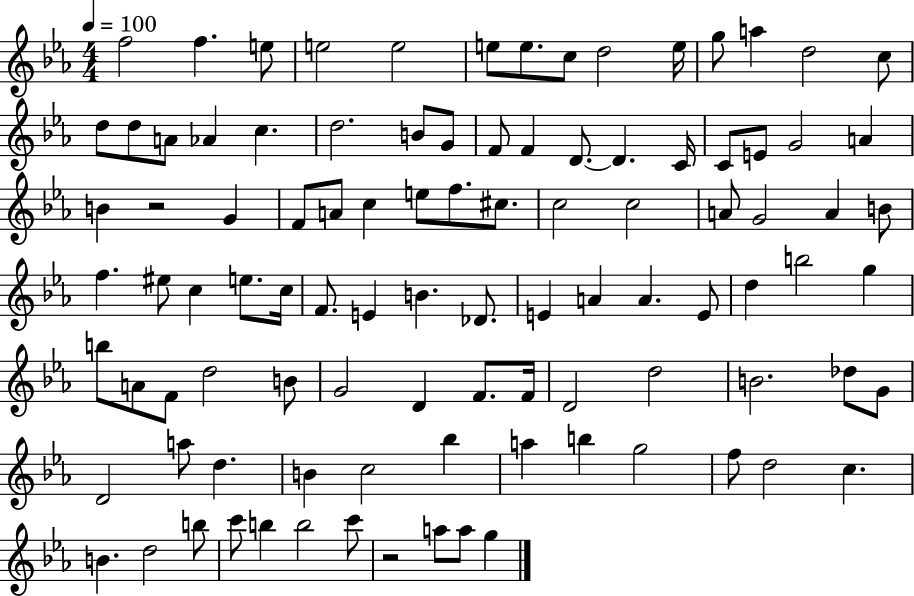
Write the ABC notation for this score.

X:1
T:
M:4/4
L:1/8
Q:1/4=100
K:Eb
f4 f3 =e | =e4 =e4 | =e =e3/2 c d4 =e/2 | g =a2 d4 c |
d d =A _A2 c3 | d6 =B G | F F2 D3/2- D3 C/2 | C =E G4 =A2 |
=B2 z4 G2 | F =A c2 =e f3/2 ^c3/2 | c4 c4 | =A G4 =A2 =B |
f3 ^e c2 =e3/2 c/2 | F3/2 =E2 =B3 _D3/2 | =E2 =A2 =A3 =E | d2 =b4 g2 |
=b =A F d4 =B | G4 D2 F3/2 F/2 | D4 d4 | =B6 _d G |
D4 =a d3 | =B2 c4 _b2 | =a2 =b2 g4 | f d4 c3 |
=B3 d4 =b | c' =b2 =b4 c' | z4 =a =a g2 |]